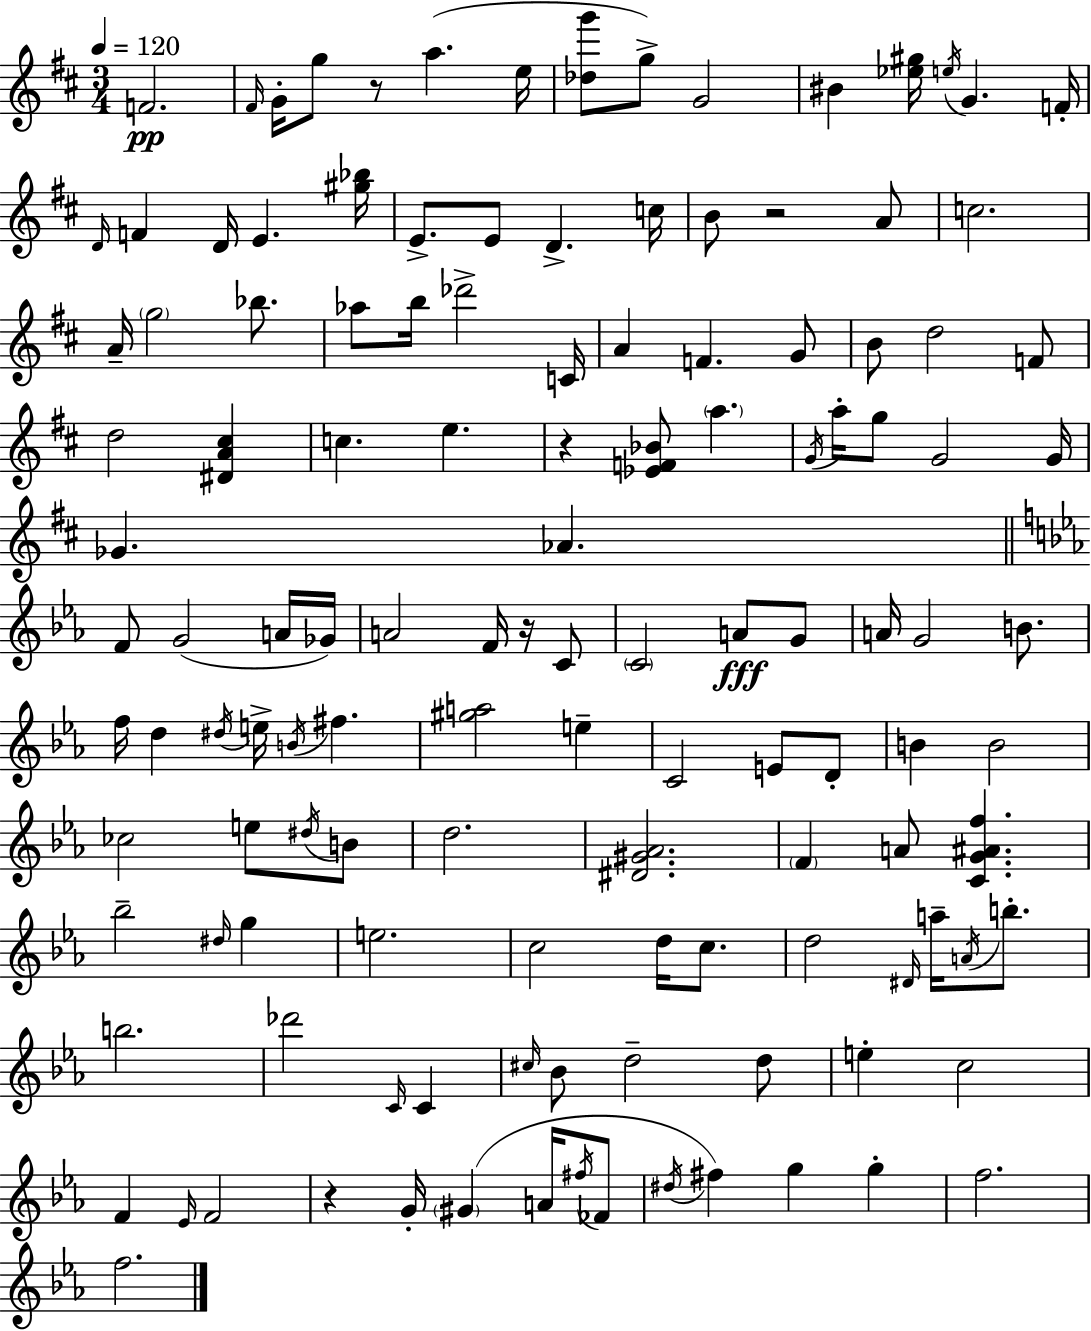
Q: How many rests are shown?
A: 5